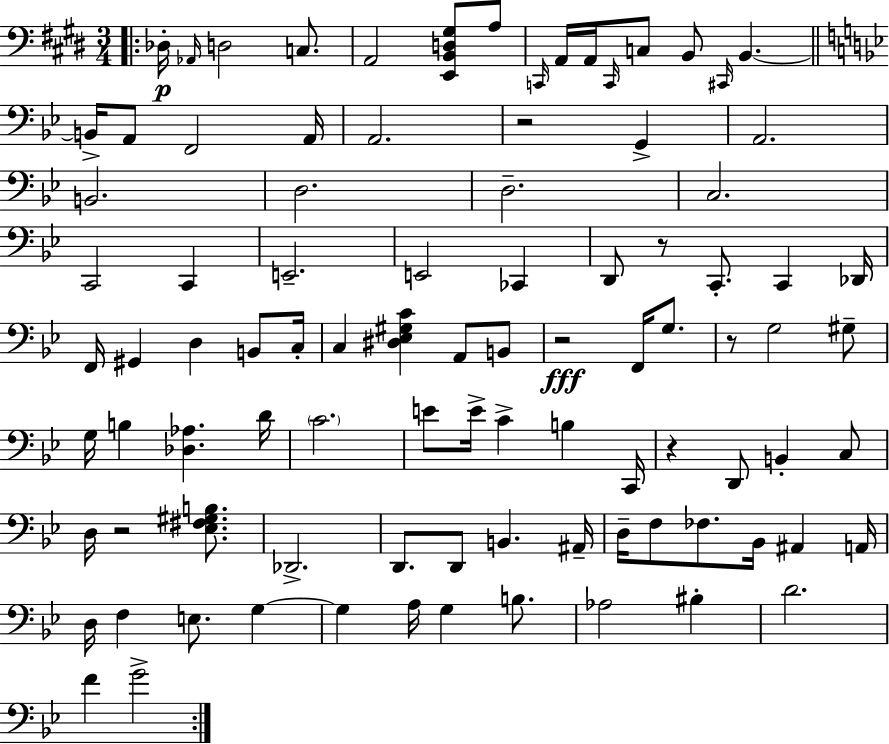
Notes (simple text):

Db3/s {Ab2/s} D3/h C3/e. A2/h [E2,B2,D3,G#3]/e A3/e {C2/s} A2/s A2/s {C2/s} C3/e B2/e {C#2/s} B2/q. B2/s A2/e F2/h A2/s A2/h. R/h G2/q A2/h. B2/h. D3/h. D3/h. C3/h. C2/h C2/q E2/h. E2/h Cb2/q D2/e R/e C2/e. C2/q Db2/s F2/s G#2/q D3/q B2/e C3/s C3/q [D#3,Eb3,G#3,C4]/q A2/e B2/e R/h F2/s G3/e. R/e G3/h G#3/e G3/s B3/q [Db3,Ab3]/q. D4/s C4/h. E4/e E4/s C4/q B3/q C2/s R/q D2/e B2/q C3/e D3/s R/h [Eb3,F#3,G#3,B3]/e. Db2/h. D2/e. D2/e B2/q. A#2/s D3/s F3/e Fb3/e. Bb2/s A#2/q A2/s D3/s F3/q E3/e. G3/q G3/q A3/s G3/q B3/e. Ab3/h B#3/q D4/h. F4/q G4/h